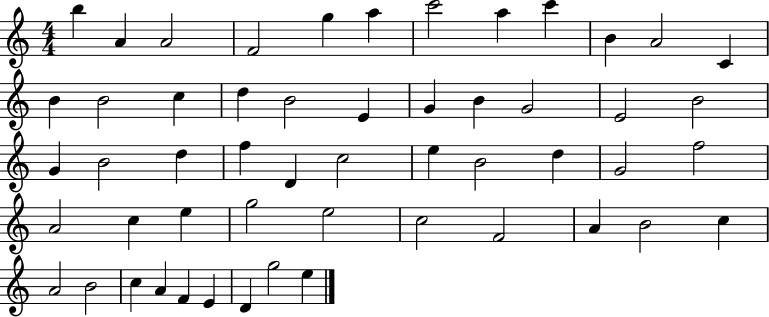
X:1
T:
M:4/4
L:1/8
K:C
b2 A2 A4 | F4 g2 a2 | c'4 a2 c'2 | B2 A4 C2 |
B2 B4 c2 | d2 B4 E2 | G2 B2 G4 | E4 B4 |
G2 B4 d2 | f2 D2 c4 | e2 B4 d2 | G4 f4 |
A4 c2 e2 | g4 e4 | c4 F4 | A2 B4 c2 |
A4 B4 | c2 A2 F2 E2 | D2 g4 e2 |]